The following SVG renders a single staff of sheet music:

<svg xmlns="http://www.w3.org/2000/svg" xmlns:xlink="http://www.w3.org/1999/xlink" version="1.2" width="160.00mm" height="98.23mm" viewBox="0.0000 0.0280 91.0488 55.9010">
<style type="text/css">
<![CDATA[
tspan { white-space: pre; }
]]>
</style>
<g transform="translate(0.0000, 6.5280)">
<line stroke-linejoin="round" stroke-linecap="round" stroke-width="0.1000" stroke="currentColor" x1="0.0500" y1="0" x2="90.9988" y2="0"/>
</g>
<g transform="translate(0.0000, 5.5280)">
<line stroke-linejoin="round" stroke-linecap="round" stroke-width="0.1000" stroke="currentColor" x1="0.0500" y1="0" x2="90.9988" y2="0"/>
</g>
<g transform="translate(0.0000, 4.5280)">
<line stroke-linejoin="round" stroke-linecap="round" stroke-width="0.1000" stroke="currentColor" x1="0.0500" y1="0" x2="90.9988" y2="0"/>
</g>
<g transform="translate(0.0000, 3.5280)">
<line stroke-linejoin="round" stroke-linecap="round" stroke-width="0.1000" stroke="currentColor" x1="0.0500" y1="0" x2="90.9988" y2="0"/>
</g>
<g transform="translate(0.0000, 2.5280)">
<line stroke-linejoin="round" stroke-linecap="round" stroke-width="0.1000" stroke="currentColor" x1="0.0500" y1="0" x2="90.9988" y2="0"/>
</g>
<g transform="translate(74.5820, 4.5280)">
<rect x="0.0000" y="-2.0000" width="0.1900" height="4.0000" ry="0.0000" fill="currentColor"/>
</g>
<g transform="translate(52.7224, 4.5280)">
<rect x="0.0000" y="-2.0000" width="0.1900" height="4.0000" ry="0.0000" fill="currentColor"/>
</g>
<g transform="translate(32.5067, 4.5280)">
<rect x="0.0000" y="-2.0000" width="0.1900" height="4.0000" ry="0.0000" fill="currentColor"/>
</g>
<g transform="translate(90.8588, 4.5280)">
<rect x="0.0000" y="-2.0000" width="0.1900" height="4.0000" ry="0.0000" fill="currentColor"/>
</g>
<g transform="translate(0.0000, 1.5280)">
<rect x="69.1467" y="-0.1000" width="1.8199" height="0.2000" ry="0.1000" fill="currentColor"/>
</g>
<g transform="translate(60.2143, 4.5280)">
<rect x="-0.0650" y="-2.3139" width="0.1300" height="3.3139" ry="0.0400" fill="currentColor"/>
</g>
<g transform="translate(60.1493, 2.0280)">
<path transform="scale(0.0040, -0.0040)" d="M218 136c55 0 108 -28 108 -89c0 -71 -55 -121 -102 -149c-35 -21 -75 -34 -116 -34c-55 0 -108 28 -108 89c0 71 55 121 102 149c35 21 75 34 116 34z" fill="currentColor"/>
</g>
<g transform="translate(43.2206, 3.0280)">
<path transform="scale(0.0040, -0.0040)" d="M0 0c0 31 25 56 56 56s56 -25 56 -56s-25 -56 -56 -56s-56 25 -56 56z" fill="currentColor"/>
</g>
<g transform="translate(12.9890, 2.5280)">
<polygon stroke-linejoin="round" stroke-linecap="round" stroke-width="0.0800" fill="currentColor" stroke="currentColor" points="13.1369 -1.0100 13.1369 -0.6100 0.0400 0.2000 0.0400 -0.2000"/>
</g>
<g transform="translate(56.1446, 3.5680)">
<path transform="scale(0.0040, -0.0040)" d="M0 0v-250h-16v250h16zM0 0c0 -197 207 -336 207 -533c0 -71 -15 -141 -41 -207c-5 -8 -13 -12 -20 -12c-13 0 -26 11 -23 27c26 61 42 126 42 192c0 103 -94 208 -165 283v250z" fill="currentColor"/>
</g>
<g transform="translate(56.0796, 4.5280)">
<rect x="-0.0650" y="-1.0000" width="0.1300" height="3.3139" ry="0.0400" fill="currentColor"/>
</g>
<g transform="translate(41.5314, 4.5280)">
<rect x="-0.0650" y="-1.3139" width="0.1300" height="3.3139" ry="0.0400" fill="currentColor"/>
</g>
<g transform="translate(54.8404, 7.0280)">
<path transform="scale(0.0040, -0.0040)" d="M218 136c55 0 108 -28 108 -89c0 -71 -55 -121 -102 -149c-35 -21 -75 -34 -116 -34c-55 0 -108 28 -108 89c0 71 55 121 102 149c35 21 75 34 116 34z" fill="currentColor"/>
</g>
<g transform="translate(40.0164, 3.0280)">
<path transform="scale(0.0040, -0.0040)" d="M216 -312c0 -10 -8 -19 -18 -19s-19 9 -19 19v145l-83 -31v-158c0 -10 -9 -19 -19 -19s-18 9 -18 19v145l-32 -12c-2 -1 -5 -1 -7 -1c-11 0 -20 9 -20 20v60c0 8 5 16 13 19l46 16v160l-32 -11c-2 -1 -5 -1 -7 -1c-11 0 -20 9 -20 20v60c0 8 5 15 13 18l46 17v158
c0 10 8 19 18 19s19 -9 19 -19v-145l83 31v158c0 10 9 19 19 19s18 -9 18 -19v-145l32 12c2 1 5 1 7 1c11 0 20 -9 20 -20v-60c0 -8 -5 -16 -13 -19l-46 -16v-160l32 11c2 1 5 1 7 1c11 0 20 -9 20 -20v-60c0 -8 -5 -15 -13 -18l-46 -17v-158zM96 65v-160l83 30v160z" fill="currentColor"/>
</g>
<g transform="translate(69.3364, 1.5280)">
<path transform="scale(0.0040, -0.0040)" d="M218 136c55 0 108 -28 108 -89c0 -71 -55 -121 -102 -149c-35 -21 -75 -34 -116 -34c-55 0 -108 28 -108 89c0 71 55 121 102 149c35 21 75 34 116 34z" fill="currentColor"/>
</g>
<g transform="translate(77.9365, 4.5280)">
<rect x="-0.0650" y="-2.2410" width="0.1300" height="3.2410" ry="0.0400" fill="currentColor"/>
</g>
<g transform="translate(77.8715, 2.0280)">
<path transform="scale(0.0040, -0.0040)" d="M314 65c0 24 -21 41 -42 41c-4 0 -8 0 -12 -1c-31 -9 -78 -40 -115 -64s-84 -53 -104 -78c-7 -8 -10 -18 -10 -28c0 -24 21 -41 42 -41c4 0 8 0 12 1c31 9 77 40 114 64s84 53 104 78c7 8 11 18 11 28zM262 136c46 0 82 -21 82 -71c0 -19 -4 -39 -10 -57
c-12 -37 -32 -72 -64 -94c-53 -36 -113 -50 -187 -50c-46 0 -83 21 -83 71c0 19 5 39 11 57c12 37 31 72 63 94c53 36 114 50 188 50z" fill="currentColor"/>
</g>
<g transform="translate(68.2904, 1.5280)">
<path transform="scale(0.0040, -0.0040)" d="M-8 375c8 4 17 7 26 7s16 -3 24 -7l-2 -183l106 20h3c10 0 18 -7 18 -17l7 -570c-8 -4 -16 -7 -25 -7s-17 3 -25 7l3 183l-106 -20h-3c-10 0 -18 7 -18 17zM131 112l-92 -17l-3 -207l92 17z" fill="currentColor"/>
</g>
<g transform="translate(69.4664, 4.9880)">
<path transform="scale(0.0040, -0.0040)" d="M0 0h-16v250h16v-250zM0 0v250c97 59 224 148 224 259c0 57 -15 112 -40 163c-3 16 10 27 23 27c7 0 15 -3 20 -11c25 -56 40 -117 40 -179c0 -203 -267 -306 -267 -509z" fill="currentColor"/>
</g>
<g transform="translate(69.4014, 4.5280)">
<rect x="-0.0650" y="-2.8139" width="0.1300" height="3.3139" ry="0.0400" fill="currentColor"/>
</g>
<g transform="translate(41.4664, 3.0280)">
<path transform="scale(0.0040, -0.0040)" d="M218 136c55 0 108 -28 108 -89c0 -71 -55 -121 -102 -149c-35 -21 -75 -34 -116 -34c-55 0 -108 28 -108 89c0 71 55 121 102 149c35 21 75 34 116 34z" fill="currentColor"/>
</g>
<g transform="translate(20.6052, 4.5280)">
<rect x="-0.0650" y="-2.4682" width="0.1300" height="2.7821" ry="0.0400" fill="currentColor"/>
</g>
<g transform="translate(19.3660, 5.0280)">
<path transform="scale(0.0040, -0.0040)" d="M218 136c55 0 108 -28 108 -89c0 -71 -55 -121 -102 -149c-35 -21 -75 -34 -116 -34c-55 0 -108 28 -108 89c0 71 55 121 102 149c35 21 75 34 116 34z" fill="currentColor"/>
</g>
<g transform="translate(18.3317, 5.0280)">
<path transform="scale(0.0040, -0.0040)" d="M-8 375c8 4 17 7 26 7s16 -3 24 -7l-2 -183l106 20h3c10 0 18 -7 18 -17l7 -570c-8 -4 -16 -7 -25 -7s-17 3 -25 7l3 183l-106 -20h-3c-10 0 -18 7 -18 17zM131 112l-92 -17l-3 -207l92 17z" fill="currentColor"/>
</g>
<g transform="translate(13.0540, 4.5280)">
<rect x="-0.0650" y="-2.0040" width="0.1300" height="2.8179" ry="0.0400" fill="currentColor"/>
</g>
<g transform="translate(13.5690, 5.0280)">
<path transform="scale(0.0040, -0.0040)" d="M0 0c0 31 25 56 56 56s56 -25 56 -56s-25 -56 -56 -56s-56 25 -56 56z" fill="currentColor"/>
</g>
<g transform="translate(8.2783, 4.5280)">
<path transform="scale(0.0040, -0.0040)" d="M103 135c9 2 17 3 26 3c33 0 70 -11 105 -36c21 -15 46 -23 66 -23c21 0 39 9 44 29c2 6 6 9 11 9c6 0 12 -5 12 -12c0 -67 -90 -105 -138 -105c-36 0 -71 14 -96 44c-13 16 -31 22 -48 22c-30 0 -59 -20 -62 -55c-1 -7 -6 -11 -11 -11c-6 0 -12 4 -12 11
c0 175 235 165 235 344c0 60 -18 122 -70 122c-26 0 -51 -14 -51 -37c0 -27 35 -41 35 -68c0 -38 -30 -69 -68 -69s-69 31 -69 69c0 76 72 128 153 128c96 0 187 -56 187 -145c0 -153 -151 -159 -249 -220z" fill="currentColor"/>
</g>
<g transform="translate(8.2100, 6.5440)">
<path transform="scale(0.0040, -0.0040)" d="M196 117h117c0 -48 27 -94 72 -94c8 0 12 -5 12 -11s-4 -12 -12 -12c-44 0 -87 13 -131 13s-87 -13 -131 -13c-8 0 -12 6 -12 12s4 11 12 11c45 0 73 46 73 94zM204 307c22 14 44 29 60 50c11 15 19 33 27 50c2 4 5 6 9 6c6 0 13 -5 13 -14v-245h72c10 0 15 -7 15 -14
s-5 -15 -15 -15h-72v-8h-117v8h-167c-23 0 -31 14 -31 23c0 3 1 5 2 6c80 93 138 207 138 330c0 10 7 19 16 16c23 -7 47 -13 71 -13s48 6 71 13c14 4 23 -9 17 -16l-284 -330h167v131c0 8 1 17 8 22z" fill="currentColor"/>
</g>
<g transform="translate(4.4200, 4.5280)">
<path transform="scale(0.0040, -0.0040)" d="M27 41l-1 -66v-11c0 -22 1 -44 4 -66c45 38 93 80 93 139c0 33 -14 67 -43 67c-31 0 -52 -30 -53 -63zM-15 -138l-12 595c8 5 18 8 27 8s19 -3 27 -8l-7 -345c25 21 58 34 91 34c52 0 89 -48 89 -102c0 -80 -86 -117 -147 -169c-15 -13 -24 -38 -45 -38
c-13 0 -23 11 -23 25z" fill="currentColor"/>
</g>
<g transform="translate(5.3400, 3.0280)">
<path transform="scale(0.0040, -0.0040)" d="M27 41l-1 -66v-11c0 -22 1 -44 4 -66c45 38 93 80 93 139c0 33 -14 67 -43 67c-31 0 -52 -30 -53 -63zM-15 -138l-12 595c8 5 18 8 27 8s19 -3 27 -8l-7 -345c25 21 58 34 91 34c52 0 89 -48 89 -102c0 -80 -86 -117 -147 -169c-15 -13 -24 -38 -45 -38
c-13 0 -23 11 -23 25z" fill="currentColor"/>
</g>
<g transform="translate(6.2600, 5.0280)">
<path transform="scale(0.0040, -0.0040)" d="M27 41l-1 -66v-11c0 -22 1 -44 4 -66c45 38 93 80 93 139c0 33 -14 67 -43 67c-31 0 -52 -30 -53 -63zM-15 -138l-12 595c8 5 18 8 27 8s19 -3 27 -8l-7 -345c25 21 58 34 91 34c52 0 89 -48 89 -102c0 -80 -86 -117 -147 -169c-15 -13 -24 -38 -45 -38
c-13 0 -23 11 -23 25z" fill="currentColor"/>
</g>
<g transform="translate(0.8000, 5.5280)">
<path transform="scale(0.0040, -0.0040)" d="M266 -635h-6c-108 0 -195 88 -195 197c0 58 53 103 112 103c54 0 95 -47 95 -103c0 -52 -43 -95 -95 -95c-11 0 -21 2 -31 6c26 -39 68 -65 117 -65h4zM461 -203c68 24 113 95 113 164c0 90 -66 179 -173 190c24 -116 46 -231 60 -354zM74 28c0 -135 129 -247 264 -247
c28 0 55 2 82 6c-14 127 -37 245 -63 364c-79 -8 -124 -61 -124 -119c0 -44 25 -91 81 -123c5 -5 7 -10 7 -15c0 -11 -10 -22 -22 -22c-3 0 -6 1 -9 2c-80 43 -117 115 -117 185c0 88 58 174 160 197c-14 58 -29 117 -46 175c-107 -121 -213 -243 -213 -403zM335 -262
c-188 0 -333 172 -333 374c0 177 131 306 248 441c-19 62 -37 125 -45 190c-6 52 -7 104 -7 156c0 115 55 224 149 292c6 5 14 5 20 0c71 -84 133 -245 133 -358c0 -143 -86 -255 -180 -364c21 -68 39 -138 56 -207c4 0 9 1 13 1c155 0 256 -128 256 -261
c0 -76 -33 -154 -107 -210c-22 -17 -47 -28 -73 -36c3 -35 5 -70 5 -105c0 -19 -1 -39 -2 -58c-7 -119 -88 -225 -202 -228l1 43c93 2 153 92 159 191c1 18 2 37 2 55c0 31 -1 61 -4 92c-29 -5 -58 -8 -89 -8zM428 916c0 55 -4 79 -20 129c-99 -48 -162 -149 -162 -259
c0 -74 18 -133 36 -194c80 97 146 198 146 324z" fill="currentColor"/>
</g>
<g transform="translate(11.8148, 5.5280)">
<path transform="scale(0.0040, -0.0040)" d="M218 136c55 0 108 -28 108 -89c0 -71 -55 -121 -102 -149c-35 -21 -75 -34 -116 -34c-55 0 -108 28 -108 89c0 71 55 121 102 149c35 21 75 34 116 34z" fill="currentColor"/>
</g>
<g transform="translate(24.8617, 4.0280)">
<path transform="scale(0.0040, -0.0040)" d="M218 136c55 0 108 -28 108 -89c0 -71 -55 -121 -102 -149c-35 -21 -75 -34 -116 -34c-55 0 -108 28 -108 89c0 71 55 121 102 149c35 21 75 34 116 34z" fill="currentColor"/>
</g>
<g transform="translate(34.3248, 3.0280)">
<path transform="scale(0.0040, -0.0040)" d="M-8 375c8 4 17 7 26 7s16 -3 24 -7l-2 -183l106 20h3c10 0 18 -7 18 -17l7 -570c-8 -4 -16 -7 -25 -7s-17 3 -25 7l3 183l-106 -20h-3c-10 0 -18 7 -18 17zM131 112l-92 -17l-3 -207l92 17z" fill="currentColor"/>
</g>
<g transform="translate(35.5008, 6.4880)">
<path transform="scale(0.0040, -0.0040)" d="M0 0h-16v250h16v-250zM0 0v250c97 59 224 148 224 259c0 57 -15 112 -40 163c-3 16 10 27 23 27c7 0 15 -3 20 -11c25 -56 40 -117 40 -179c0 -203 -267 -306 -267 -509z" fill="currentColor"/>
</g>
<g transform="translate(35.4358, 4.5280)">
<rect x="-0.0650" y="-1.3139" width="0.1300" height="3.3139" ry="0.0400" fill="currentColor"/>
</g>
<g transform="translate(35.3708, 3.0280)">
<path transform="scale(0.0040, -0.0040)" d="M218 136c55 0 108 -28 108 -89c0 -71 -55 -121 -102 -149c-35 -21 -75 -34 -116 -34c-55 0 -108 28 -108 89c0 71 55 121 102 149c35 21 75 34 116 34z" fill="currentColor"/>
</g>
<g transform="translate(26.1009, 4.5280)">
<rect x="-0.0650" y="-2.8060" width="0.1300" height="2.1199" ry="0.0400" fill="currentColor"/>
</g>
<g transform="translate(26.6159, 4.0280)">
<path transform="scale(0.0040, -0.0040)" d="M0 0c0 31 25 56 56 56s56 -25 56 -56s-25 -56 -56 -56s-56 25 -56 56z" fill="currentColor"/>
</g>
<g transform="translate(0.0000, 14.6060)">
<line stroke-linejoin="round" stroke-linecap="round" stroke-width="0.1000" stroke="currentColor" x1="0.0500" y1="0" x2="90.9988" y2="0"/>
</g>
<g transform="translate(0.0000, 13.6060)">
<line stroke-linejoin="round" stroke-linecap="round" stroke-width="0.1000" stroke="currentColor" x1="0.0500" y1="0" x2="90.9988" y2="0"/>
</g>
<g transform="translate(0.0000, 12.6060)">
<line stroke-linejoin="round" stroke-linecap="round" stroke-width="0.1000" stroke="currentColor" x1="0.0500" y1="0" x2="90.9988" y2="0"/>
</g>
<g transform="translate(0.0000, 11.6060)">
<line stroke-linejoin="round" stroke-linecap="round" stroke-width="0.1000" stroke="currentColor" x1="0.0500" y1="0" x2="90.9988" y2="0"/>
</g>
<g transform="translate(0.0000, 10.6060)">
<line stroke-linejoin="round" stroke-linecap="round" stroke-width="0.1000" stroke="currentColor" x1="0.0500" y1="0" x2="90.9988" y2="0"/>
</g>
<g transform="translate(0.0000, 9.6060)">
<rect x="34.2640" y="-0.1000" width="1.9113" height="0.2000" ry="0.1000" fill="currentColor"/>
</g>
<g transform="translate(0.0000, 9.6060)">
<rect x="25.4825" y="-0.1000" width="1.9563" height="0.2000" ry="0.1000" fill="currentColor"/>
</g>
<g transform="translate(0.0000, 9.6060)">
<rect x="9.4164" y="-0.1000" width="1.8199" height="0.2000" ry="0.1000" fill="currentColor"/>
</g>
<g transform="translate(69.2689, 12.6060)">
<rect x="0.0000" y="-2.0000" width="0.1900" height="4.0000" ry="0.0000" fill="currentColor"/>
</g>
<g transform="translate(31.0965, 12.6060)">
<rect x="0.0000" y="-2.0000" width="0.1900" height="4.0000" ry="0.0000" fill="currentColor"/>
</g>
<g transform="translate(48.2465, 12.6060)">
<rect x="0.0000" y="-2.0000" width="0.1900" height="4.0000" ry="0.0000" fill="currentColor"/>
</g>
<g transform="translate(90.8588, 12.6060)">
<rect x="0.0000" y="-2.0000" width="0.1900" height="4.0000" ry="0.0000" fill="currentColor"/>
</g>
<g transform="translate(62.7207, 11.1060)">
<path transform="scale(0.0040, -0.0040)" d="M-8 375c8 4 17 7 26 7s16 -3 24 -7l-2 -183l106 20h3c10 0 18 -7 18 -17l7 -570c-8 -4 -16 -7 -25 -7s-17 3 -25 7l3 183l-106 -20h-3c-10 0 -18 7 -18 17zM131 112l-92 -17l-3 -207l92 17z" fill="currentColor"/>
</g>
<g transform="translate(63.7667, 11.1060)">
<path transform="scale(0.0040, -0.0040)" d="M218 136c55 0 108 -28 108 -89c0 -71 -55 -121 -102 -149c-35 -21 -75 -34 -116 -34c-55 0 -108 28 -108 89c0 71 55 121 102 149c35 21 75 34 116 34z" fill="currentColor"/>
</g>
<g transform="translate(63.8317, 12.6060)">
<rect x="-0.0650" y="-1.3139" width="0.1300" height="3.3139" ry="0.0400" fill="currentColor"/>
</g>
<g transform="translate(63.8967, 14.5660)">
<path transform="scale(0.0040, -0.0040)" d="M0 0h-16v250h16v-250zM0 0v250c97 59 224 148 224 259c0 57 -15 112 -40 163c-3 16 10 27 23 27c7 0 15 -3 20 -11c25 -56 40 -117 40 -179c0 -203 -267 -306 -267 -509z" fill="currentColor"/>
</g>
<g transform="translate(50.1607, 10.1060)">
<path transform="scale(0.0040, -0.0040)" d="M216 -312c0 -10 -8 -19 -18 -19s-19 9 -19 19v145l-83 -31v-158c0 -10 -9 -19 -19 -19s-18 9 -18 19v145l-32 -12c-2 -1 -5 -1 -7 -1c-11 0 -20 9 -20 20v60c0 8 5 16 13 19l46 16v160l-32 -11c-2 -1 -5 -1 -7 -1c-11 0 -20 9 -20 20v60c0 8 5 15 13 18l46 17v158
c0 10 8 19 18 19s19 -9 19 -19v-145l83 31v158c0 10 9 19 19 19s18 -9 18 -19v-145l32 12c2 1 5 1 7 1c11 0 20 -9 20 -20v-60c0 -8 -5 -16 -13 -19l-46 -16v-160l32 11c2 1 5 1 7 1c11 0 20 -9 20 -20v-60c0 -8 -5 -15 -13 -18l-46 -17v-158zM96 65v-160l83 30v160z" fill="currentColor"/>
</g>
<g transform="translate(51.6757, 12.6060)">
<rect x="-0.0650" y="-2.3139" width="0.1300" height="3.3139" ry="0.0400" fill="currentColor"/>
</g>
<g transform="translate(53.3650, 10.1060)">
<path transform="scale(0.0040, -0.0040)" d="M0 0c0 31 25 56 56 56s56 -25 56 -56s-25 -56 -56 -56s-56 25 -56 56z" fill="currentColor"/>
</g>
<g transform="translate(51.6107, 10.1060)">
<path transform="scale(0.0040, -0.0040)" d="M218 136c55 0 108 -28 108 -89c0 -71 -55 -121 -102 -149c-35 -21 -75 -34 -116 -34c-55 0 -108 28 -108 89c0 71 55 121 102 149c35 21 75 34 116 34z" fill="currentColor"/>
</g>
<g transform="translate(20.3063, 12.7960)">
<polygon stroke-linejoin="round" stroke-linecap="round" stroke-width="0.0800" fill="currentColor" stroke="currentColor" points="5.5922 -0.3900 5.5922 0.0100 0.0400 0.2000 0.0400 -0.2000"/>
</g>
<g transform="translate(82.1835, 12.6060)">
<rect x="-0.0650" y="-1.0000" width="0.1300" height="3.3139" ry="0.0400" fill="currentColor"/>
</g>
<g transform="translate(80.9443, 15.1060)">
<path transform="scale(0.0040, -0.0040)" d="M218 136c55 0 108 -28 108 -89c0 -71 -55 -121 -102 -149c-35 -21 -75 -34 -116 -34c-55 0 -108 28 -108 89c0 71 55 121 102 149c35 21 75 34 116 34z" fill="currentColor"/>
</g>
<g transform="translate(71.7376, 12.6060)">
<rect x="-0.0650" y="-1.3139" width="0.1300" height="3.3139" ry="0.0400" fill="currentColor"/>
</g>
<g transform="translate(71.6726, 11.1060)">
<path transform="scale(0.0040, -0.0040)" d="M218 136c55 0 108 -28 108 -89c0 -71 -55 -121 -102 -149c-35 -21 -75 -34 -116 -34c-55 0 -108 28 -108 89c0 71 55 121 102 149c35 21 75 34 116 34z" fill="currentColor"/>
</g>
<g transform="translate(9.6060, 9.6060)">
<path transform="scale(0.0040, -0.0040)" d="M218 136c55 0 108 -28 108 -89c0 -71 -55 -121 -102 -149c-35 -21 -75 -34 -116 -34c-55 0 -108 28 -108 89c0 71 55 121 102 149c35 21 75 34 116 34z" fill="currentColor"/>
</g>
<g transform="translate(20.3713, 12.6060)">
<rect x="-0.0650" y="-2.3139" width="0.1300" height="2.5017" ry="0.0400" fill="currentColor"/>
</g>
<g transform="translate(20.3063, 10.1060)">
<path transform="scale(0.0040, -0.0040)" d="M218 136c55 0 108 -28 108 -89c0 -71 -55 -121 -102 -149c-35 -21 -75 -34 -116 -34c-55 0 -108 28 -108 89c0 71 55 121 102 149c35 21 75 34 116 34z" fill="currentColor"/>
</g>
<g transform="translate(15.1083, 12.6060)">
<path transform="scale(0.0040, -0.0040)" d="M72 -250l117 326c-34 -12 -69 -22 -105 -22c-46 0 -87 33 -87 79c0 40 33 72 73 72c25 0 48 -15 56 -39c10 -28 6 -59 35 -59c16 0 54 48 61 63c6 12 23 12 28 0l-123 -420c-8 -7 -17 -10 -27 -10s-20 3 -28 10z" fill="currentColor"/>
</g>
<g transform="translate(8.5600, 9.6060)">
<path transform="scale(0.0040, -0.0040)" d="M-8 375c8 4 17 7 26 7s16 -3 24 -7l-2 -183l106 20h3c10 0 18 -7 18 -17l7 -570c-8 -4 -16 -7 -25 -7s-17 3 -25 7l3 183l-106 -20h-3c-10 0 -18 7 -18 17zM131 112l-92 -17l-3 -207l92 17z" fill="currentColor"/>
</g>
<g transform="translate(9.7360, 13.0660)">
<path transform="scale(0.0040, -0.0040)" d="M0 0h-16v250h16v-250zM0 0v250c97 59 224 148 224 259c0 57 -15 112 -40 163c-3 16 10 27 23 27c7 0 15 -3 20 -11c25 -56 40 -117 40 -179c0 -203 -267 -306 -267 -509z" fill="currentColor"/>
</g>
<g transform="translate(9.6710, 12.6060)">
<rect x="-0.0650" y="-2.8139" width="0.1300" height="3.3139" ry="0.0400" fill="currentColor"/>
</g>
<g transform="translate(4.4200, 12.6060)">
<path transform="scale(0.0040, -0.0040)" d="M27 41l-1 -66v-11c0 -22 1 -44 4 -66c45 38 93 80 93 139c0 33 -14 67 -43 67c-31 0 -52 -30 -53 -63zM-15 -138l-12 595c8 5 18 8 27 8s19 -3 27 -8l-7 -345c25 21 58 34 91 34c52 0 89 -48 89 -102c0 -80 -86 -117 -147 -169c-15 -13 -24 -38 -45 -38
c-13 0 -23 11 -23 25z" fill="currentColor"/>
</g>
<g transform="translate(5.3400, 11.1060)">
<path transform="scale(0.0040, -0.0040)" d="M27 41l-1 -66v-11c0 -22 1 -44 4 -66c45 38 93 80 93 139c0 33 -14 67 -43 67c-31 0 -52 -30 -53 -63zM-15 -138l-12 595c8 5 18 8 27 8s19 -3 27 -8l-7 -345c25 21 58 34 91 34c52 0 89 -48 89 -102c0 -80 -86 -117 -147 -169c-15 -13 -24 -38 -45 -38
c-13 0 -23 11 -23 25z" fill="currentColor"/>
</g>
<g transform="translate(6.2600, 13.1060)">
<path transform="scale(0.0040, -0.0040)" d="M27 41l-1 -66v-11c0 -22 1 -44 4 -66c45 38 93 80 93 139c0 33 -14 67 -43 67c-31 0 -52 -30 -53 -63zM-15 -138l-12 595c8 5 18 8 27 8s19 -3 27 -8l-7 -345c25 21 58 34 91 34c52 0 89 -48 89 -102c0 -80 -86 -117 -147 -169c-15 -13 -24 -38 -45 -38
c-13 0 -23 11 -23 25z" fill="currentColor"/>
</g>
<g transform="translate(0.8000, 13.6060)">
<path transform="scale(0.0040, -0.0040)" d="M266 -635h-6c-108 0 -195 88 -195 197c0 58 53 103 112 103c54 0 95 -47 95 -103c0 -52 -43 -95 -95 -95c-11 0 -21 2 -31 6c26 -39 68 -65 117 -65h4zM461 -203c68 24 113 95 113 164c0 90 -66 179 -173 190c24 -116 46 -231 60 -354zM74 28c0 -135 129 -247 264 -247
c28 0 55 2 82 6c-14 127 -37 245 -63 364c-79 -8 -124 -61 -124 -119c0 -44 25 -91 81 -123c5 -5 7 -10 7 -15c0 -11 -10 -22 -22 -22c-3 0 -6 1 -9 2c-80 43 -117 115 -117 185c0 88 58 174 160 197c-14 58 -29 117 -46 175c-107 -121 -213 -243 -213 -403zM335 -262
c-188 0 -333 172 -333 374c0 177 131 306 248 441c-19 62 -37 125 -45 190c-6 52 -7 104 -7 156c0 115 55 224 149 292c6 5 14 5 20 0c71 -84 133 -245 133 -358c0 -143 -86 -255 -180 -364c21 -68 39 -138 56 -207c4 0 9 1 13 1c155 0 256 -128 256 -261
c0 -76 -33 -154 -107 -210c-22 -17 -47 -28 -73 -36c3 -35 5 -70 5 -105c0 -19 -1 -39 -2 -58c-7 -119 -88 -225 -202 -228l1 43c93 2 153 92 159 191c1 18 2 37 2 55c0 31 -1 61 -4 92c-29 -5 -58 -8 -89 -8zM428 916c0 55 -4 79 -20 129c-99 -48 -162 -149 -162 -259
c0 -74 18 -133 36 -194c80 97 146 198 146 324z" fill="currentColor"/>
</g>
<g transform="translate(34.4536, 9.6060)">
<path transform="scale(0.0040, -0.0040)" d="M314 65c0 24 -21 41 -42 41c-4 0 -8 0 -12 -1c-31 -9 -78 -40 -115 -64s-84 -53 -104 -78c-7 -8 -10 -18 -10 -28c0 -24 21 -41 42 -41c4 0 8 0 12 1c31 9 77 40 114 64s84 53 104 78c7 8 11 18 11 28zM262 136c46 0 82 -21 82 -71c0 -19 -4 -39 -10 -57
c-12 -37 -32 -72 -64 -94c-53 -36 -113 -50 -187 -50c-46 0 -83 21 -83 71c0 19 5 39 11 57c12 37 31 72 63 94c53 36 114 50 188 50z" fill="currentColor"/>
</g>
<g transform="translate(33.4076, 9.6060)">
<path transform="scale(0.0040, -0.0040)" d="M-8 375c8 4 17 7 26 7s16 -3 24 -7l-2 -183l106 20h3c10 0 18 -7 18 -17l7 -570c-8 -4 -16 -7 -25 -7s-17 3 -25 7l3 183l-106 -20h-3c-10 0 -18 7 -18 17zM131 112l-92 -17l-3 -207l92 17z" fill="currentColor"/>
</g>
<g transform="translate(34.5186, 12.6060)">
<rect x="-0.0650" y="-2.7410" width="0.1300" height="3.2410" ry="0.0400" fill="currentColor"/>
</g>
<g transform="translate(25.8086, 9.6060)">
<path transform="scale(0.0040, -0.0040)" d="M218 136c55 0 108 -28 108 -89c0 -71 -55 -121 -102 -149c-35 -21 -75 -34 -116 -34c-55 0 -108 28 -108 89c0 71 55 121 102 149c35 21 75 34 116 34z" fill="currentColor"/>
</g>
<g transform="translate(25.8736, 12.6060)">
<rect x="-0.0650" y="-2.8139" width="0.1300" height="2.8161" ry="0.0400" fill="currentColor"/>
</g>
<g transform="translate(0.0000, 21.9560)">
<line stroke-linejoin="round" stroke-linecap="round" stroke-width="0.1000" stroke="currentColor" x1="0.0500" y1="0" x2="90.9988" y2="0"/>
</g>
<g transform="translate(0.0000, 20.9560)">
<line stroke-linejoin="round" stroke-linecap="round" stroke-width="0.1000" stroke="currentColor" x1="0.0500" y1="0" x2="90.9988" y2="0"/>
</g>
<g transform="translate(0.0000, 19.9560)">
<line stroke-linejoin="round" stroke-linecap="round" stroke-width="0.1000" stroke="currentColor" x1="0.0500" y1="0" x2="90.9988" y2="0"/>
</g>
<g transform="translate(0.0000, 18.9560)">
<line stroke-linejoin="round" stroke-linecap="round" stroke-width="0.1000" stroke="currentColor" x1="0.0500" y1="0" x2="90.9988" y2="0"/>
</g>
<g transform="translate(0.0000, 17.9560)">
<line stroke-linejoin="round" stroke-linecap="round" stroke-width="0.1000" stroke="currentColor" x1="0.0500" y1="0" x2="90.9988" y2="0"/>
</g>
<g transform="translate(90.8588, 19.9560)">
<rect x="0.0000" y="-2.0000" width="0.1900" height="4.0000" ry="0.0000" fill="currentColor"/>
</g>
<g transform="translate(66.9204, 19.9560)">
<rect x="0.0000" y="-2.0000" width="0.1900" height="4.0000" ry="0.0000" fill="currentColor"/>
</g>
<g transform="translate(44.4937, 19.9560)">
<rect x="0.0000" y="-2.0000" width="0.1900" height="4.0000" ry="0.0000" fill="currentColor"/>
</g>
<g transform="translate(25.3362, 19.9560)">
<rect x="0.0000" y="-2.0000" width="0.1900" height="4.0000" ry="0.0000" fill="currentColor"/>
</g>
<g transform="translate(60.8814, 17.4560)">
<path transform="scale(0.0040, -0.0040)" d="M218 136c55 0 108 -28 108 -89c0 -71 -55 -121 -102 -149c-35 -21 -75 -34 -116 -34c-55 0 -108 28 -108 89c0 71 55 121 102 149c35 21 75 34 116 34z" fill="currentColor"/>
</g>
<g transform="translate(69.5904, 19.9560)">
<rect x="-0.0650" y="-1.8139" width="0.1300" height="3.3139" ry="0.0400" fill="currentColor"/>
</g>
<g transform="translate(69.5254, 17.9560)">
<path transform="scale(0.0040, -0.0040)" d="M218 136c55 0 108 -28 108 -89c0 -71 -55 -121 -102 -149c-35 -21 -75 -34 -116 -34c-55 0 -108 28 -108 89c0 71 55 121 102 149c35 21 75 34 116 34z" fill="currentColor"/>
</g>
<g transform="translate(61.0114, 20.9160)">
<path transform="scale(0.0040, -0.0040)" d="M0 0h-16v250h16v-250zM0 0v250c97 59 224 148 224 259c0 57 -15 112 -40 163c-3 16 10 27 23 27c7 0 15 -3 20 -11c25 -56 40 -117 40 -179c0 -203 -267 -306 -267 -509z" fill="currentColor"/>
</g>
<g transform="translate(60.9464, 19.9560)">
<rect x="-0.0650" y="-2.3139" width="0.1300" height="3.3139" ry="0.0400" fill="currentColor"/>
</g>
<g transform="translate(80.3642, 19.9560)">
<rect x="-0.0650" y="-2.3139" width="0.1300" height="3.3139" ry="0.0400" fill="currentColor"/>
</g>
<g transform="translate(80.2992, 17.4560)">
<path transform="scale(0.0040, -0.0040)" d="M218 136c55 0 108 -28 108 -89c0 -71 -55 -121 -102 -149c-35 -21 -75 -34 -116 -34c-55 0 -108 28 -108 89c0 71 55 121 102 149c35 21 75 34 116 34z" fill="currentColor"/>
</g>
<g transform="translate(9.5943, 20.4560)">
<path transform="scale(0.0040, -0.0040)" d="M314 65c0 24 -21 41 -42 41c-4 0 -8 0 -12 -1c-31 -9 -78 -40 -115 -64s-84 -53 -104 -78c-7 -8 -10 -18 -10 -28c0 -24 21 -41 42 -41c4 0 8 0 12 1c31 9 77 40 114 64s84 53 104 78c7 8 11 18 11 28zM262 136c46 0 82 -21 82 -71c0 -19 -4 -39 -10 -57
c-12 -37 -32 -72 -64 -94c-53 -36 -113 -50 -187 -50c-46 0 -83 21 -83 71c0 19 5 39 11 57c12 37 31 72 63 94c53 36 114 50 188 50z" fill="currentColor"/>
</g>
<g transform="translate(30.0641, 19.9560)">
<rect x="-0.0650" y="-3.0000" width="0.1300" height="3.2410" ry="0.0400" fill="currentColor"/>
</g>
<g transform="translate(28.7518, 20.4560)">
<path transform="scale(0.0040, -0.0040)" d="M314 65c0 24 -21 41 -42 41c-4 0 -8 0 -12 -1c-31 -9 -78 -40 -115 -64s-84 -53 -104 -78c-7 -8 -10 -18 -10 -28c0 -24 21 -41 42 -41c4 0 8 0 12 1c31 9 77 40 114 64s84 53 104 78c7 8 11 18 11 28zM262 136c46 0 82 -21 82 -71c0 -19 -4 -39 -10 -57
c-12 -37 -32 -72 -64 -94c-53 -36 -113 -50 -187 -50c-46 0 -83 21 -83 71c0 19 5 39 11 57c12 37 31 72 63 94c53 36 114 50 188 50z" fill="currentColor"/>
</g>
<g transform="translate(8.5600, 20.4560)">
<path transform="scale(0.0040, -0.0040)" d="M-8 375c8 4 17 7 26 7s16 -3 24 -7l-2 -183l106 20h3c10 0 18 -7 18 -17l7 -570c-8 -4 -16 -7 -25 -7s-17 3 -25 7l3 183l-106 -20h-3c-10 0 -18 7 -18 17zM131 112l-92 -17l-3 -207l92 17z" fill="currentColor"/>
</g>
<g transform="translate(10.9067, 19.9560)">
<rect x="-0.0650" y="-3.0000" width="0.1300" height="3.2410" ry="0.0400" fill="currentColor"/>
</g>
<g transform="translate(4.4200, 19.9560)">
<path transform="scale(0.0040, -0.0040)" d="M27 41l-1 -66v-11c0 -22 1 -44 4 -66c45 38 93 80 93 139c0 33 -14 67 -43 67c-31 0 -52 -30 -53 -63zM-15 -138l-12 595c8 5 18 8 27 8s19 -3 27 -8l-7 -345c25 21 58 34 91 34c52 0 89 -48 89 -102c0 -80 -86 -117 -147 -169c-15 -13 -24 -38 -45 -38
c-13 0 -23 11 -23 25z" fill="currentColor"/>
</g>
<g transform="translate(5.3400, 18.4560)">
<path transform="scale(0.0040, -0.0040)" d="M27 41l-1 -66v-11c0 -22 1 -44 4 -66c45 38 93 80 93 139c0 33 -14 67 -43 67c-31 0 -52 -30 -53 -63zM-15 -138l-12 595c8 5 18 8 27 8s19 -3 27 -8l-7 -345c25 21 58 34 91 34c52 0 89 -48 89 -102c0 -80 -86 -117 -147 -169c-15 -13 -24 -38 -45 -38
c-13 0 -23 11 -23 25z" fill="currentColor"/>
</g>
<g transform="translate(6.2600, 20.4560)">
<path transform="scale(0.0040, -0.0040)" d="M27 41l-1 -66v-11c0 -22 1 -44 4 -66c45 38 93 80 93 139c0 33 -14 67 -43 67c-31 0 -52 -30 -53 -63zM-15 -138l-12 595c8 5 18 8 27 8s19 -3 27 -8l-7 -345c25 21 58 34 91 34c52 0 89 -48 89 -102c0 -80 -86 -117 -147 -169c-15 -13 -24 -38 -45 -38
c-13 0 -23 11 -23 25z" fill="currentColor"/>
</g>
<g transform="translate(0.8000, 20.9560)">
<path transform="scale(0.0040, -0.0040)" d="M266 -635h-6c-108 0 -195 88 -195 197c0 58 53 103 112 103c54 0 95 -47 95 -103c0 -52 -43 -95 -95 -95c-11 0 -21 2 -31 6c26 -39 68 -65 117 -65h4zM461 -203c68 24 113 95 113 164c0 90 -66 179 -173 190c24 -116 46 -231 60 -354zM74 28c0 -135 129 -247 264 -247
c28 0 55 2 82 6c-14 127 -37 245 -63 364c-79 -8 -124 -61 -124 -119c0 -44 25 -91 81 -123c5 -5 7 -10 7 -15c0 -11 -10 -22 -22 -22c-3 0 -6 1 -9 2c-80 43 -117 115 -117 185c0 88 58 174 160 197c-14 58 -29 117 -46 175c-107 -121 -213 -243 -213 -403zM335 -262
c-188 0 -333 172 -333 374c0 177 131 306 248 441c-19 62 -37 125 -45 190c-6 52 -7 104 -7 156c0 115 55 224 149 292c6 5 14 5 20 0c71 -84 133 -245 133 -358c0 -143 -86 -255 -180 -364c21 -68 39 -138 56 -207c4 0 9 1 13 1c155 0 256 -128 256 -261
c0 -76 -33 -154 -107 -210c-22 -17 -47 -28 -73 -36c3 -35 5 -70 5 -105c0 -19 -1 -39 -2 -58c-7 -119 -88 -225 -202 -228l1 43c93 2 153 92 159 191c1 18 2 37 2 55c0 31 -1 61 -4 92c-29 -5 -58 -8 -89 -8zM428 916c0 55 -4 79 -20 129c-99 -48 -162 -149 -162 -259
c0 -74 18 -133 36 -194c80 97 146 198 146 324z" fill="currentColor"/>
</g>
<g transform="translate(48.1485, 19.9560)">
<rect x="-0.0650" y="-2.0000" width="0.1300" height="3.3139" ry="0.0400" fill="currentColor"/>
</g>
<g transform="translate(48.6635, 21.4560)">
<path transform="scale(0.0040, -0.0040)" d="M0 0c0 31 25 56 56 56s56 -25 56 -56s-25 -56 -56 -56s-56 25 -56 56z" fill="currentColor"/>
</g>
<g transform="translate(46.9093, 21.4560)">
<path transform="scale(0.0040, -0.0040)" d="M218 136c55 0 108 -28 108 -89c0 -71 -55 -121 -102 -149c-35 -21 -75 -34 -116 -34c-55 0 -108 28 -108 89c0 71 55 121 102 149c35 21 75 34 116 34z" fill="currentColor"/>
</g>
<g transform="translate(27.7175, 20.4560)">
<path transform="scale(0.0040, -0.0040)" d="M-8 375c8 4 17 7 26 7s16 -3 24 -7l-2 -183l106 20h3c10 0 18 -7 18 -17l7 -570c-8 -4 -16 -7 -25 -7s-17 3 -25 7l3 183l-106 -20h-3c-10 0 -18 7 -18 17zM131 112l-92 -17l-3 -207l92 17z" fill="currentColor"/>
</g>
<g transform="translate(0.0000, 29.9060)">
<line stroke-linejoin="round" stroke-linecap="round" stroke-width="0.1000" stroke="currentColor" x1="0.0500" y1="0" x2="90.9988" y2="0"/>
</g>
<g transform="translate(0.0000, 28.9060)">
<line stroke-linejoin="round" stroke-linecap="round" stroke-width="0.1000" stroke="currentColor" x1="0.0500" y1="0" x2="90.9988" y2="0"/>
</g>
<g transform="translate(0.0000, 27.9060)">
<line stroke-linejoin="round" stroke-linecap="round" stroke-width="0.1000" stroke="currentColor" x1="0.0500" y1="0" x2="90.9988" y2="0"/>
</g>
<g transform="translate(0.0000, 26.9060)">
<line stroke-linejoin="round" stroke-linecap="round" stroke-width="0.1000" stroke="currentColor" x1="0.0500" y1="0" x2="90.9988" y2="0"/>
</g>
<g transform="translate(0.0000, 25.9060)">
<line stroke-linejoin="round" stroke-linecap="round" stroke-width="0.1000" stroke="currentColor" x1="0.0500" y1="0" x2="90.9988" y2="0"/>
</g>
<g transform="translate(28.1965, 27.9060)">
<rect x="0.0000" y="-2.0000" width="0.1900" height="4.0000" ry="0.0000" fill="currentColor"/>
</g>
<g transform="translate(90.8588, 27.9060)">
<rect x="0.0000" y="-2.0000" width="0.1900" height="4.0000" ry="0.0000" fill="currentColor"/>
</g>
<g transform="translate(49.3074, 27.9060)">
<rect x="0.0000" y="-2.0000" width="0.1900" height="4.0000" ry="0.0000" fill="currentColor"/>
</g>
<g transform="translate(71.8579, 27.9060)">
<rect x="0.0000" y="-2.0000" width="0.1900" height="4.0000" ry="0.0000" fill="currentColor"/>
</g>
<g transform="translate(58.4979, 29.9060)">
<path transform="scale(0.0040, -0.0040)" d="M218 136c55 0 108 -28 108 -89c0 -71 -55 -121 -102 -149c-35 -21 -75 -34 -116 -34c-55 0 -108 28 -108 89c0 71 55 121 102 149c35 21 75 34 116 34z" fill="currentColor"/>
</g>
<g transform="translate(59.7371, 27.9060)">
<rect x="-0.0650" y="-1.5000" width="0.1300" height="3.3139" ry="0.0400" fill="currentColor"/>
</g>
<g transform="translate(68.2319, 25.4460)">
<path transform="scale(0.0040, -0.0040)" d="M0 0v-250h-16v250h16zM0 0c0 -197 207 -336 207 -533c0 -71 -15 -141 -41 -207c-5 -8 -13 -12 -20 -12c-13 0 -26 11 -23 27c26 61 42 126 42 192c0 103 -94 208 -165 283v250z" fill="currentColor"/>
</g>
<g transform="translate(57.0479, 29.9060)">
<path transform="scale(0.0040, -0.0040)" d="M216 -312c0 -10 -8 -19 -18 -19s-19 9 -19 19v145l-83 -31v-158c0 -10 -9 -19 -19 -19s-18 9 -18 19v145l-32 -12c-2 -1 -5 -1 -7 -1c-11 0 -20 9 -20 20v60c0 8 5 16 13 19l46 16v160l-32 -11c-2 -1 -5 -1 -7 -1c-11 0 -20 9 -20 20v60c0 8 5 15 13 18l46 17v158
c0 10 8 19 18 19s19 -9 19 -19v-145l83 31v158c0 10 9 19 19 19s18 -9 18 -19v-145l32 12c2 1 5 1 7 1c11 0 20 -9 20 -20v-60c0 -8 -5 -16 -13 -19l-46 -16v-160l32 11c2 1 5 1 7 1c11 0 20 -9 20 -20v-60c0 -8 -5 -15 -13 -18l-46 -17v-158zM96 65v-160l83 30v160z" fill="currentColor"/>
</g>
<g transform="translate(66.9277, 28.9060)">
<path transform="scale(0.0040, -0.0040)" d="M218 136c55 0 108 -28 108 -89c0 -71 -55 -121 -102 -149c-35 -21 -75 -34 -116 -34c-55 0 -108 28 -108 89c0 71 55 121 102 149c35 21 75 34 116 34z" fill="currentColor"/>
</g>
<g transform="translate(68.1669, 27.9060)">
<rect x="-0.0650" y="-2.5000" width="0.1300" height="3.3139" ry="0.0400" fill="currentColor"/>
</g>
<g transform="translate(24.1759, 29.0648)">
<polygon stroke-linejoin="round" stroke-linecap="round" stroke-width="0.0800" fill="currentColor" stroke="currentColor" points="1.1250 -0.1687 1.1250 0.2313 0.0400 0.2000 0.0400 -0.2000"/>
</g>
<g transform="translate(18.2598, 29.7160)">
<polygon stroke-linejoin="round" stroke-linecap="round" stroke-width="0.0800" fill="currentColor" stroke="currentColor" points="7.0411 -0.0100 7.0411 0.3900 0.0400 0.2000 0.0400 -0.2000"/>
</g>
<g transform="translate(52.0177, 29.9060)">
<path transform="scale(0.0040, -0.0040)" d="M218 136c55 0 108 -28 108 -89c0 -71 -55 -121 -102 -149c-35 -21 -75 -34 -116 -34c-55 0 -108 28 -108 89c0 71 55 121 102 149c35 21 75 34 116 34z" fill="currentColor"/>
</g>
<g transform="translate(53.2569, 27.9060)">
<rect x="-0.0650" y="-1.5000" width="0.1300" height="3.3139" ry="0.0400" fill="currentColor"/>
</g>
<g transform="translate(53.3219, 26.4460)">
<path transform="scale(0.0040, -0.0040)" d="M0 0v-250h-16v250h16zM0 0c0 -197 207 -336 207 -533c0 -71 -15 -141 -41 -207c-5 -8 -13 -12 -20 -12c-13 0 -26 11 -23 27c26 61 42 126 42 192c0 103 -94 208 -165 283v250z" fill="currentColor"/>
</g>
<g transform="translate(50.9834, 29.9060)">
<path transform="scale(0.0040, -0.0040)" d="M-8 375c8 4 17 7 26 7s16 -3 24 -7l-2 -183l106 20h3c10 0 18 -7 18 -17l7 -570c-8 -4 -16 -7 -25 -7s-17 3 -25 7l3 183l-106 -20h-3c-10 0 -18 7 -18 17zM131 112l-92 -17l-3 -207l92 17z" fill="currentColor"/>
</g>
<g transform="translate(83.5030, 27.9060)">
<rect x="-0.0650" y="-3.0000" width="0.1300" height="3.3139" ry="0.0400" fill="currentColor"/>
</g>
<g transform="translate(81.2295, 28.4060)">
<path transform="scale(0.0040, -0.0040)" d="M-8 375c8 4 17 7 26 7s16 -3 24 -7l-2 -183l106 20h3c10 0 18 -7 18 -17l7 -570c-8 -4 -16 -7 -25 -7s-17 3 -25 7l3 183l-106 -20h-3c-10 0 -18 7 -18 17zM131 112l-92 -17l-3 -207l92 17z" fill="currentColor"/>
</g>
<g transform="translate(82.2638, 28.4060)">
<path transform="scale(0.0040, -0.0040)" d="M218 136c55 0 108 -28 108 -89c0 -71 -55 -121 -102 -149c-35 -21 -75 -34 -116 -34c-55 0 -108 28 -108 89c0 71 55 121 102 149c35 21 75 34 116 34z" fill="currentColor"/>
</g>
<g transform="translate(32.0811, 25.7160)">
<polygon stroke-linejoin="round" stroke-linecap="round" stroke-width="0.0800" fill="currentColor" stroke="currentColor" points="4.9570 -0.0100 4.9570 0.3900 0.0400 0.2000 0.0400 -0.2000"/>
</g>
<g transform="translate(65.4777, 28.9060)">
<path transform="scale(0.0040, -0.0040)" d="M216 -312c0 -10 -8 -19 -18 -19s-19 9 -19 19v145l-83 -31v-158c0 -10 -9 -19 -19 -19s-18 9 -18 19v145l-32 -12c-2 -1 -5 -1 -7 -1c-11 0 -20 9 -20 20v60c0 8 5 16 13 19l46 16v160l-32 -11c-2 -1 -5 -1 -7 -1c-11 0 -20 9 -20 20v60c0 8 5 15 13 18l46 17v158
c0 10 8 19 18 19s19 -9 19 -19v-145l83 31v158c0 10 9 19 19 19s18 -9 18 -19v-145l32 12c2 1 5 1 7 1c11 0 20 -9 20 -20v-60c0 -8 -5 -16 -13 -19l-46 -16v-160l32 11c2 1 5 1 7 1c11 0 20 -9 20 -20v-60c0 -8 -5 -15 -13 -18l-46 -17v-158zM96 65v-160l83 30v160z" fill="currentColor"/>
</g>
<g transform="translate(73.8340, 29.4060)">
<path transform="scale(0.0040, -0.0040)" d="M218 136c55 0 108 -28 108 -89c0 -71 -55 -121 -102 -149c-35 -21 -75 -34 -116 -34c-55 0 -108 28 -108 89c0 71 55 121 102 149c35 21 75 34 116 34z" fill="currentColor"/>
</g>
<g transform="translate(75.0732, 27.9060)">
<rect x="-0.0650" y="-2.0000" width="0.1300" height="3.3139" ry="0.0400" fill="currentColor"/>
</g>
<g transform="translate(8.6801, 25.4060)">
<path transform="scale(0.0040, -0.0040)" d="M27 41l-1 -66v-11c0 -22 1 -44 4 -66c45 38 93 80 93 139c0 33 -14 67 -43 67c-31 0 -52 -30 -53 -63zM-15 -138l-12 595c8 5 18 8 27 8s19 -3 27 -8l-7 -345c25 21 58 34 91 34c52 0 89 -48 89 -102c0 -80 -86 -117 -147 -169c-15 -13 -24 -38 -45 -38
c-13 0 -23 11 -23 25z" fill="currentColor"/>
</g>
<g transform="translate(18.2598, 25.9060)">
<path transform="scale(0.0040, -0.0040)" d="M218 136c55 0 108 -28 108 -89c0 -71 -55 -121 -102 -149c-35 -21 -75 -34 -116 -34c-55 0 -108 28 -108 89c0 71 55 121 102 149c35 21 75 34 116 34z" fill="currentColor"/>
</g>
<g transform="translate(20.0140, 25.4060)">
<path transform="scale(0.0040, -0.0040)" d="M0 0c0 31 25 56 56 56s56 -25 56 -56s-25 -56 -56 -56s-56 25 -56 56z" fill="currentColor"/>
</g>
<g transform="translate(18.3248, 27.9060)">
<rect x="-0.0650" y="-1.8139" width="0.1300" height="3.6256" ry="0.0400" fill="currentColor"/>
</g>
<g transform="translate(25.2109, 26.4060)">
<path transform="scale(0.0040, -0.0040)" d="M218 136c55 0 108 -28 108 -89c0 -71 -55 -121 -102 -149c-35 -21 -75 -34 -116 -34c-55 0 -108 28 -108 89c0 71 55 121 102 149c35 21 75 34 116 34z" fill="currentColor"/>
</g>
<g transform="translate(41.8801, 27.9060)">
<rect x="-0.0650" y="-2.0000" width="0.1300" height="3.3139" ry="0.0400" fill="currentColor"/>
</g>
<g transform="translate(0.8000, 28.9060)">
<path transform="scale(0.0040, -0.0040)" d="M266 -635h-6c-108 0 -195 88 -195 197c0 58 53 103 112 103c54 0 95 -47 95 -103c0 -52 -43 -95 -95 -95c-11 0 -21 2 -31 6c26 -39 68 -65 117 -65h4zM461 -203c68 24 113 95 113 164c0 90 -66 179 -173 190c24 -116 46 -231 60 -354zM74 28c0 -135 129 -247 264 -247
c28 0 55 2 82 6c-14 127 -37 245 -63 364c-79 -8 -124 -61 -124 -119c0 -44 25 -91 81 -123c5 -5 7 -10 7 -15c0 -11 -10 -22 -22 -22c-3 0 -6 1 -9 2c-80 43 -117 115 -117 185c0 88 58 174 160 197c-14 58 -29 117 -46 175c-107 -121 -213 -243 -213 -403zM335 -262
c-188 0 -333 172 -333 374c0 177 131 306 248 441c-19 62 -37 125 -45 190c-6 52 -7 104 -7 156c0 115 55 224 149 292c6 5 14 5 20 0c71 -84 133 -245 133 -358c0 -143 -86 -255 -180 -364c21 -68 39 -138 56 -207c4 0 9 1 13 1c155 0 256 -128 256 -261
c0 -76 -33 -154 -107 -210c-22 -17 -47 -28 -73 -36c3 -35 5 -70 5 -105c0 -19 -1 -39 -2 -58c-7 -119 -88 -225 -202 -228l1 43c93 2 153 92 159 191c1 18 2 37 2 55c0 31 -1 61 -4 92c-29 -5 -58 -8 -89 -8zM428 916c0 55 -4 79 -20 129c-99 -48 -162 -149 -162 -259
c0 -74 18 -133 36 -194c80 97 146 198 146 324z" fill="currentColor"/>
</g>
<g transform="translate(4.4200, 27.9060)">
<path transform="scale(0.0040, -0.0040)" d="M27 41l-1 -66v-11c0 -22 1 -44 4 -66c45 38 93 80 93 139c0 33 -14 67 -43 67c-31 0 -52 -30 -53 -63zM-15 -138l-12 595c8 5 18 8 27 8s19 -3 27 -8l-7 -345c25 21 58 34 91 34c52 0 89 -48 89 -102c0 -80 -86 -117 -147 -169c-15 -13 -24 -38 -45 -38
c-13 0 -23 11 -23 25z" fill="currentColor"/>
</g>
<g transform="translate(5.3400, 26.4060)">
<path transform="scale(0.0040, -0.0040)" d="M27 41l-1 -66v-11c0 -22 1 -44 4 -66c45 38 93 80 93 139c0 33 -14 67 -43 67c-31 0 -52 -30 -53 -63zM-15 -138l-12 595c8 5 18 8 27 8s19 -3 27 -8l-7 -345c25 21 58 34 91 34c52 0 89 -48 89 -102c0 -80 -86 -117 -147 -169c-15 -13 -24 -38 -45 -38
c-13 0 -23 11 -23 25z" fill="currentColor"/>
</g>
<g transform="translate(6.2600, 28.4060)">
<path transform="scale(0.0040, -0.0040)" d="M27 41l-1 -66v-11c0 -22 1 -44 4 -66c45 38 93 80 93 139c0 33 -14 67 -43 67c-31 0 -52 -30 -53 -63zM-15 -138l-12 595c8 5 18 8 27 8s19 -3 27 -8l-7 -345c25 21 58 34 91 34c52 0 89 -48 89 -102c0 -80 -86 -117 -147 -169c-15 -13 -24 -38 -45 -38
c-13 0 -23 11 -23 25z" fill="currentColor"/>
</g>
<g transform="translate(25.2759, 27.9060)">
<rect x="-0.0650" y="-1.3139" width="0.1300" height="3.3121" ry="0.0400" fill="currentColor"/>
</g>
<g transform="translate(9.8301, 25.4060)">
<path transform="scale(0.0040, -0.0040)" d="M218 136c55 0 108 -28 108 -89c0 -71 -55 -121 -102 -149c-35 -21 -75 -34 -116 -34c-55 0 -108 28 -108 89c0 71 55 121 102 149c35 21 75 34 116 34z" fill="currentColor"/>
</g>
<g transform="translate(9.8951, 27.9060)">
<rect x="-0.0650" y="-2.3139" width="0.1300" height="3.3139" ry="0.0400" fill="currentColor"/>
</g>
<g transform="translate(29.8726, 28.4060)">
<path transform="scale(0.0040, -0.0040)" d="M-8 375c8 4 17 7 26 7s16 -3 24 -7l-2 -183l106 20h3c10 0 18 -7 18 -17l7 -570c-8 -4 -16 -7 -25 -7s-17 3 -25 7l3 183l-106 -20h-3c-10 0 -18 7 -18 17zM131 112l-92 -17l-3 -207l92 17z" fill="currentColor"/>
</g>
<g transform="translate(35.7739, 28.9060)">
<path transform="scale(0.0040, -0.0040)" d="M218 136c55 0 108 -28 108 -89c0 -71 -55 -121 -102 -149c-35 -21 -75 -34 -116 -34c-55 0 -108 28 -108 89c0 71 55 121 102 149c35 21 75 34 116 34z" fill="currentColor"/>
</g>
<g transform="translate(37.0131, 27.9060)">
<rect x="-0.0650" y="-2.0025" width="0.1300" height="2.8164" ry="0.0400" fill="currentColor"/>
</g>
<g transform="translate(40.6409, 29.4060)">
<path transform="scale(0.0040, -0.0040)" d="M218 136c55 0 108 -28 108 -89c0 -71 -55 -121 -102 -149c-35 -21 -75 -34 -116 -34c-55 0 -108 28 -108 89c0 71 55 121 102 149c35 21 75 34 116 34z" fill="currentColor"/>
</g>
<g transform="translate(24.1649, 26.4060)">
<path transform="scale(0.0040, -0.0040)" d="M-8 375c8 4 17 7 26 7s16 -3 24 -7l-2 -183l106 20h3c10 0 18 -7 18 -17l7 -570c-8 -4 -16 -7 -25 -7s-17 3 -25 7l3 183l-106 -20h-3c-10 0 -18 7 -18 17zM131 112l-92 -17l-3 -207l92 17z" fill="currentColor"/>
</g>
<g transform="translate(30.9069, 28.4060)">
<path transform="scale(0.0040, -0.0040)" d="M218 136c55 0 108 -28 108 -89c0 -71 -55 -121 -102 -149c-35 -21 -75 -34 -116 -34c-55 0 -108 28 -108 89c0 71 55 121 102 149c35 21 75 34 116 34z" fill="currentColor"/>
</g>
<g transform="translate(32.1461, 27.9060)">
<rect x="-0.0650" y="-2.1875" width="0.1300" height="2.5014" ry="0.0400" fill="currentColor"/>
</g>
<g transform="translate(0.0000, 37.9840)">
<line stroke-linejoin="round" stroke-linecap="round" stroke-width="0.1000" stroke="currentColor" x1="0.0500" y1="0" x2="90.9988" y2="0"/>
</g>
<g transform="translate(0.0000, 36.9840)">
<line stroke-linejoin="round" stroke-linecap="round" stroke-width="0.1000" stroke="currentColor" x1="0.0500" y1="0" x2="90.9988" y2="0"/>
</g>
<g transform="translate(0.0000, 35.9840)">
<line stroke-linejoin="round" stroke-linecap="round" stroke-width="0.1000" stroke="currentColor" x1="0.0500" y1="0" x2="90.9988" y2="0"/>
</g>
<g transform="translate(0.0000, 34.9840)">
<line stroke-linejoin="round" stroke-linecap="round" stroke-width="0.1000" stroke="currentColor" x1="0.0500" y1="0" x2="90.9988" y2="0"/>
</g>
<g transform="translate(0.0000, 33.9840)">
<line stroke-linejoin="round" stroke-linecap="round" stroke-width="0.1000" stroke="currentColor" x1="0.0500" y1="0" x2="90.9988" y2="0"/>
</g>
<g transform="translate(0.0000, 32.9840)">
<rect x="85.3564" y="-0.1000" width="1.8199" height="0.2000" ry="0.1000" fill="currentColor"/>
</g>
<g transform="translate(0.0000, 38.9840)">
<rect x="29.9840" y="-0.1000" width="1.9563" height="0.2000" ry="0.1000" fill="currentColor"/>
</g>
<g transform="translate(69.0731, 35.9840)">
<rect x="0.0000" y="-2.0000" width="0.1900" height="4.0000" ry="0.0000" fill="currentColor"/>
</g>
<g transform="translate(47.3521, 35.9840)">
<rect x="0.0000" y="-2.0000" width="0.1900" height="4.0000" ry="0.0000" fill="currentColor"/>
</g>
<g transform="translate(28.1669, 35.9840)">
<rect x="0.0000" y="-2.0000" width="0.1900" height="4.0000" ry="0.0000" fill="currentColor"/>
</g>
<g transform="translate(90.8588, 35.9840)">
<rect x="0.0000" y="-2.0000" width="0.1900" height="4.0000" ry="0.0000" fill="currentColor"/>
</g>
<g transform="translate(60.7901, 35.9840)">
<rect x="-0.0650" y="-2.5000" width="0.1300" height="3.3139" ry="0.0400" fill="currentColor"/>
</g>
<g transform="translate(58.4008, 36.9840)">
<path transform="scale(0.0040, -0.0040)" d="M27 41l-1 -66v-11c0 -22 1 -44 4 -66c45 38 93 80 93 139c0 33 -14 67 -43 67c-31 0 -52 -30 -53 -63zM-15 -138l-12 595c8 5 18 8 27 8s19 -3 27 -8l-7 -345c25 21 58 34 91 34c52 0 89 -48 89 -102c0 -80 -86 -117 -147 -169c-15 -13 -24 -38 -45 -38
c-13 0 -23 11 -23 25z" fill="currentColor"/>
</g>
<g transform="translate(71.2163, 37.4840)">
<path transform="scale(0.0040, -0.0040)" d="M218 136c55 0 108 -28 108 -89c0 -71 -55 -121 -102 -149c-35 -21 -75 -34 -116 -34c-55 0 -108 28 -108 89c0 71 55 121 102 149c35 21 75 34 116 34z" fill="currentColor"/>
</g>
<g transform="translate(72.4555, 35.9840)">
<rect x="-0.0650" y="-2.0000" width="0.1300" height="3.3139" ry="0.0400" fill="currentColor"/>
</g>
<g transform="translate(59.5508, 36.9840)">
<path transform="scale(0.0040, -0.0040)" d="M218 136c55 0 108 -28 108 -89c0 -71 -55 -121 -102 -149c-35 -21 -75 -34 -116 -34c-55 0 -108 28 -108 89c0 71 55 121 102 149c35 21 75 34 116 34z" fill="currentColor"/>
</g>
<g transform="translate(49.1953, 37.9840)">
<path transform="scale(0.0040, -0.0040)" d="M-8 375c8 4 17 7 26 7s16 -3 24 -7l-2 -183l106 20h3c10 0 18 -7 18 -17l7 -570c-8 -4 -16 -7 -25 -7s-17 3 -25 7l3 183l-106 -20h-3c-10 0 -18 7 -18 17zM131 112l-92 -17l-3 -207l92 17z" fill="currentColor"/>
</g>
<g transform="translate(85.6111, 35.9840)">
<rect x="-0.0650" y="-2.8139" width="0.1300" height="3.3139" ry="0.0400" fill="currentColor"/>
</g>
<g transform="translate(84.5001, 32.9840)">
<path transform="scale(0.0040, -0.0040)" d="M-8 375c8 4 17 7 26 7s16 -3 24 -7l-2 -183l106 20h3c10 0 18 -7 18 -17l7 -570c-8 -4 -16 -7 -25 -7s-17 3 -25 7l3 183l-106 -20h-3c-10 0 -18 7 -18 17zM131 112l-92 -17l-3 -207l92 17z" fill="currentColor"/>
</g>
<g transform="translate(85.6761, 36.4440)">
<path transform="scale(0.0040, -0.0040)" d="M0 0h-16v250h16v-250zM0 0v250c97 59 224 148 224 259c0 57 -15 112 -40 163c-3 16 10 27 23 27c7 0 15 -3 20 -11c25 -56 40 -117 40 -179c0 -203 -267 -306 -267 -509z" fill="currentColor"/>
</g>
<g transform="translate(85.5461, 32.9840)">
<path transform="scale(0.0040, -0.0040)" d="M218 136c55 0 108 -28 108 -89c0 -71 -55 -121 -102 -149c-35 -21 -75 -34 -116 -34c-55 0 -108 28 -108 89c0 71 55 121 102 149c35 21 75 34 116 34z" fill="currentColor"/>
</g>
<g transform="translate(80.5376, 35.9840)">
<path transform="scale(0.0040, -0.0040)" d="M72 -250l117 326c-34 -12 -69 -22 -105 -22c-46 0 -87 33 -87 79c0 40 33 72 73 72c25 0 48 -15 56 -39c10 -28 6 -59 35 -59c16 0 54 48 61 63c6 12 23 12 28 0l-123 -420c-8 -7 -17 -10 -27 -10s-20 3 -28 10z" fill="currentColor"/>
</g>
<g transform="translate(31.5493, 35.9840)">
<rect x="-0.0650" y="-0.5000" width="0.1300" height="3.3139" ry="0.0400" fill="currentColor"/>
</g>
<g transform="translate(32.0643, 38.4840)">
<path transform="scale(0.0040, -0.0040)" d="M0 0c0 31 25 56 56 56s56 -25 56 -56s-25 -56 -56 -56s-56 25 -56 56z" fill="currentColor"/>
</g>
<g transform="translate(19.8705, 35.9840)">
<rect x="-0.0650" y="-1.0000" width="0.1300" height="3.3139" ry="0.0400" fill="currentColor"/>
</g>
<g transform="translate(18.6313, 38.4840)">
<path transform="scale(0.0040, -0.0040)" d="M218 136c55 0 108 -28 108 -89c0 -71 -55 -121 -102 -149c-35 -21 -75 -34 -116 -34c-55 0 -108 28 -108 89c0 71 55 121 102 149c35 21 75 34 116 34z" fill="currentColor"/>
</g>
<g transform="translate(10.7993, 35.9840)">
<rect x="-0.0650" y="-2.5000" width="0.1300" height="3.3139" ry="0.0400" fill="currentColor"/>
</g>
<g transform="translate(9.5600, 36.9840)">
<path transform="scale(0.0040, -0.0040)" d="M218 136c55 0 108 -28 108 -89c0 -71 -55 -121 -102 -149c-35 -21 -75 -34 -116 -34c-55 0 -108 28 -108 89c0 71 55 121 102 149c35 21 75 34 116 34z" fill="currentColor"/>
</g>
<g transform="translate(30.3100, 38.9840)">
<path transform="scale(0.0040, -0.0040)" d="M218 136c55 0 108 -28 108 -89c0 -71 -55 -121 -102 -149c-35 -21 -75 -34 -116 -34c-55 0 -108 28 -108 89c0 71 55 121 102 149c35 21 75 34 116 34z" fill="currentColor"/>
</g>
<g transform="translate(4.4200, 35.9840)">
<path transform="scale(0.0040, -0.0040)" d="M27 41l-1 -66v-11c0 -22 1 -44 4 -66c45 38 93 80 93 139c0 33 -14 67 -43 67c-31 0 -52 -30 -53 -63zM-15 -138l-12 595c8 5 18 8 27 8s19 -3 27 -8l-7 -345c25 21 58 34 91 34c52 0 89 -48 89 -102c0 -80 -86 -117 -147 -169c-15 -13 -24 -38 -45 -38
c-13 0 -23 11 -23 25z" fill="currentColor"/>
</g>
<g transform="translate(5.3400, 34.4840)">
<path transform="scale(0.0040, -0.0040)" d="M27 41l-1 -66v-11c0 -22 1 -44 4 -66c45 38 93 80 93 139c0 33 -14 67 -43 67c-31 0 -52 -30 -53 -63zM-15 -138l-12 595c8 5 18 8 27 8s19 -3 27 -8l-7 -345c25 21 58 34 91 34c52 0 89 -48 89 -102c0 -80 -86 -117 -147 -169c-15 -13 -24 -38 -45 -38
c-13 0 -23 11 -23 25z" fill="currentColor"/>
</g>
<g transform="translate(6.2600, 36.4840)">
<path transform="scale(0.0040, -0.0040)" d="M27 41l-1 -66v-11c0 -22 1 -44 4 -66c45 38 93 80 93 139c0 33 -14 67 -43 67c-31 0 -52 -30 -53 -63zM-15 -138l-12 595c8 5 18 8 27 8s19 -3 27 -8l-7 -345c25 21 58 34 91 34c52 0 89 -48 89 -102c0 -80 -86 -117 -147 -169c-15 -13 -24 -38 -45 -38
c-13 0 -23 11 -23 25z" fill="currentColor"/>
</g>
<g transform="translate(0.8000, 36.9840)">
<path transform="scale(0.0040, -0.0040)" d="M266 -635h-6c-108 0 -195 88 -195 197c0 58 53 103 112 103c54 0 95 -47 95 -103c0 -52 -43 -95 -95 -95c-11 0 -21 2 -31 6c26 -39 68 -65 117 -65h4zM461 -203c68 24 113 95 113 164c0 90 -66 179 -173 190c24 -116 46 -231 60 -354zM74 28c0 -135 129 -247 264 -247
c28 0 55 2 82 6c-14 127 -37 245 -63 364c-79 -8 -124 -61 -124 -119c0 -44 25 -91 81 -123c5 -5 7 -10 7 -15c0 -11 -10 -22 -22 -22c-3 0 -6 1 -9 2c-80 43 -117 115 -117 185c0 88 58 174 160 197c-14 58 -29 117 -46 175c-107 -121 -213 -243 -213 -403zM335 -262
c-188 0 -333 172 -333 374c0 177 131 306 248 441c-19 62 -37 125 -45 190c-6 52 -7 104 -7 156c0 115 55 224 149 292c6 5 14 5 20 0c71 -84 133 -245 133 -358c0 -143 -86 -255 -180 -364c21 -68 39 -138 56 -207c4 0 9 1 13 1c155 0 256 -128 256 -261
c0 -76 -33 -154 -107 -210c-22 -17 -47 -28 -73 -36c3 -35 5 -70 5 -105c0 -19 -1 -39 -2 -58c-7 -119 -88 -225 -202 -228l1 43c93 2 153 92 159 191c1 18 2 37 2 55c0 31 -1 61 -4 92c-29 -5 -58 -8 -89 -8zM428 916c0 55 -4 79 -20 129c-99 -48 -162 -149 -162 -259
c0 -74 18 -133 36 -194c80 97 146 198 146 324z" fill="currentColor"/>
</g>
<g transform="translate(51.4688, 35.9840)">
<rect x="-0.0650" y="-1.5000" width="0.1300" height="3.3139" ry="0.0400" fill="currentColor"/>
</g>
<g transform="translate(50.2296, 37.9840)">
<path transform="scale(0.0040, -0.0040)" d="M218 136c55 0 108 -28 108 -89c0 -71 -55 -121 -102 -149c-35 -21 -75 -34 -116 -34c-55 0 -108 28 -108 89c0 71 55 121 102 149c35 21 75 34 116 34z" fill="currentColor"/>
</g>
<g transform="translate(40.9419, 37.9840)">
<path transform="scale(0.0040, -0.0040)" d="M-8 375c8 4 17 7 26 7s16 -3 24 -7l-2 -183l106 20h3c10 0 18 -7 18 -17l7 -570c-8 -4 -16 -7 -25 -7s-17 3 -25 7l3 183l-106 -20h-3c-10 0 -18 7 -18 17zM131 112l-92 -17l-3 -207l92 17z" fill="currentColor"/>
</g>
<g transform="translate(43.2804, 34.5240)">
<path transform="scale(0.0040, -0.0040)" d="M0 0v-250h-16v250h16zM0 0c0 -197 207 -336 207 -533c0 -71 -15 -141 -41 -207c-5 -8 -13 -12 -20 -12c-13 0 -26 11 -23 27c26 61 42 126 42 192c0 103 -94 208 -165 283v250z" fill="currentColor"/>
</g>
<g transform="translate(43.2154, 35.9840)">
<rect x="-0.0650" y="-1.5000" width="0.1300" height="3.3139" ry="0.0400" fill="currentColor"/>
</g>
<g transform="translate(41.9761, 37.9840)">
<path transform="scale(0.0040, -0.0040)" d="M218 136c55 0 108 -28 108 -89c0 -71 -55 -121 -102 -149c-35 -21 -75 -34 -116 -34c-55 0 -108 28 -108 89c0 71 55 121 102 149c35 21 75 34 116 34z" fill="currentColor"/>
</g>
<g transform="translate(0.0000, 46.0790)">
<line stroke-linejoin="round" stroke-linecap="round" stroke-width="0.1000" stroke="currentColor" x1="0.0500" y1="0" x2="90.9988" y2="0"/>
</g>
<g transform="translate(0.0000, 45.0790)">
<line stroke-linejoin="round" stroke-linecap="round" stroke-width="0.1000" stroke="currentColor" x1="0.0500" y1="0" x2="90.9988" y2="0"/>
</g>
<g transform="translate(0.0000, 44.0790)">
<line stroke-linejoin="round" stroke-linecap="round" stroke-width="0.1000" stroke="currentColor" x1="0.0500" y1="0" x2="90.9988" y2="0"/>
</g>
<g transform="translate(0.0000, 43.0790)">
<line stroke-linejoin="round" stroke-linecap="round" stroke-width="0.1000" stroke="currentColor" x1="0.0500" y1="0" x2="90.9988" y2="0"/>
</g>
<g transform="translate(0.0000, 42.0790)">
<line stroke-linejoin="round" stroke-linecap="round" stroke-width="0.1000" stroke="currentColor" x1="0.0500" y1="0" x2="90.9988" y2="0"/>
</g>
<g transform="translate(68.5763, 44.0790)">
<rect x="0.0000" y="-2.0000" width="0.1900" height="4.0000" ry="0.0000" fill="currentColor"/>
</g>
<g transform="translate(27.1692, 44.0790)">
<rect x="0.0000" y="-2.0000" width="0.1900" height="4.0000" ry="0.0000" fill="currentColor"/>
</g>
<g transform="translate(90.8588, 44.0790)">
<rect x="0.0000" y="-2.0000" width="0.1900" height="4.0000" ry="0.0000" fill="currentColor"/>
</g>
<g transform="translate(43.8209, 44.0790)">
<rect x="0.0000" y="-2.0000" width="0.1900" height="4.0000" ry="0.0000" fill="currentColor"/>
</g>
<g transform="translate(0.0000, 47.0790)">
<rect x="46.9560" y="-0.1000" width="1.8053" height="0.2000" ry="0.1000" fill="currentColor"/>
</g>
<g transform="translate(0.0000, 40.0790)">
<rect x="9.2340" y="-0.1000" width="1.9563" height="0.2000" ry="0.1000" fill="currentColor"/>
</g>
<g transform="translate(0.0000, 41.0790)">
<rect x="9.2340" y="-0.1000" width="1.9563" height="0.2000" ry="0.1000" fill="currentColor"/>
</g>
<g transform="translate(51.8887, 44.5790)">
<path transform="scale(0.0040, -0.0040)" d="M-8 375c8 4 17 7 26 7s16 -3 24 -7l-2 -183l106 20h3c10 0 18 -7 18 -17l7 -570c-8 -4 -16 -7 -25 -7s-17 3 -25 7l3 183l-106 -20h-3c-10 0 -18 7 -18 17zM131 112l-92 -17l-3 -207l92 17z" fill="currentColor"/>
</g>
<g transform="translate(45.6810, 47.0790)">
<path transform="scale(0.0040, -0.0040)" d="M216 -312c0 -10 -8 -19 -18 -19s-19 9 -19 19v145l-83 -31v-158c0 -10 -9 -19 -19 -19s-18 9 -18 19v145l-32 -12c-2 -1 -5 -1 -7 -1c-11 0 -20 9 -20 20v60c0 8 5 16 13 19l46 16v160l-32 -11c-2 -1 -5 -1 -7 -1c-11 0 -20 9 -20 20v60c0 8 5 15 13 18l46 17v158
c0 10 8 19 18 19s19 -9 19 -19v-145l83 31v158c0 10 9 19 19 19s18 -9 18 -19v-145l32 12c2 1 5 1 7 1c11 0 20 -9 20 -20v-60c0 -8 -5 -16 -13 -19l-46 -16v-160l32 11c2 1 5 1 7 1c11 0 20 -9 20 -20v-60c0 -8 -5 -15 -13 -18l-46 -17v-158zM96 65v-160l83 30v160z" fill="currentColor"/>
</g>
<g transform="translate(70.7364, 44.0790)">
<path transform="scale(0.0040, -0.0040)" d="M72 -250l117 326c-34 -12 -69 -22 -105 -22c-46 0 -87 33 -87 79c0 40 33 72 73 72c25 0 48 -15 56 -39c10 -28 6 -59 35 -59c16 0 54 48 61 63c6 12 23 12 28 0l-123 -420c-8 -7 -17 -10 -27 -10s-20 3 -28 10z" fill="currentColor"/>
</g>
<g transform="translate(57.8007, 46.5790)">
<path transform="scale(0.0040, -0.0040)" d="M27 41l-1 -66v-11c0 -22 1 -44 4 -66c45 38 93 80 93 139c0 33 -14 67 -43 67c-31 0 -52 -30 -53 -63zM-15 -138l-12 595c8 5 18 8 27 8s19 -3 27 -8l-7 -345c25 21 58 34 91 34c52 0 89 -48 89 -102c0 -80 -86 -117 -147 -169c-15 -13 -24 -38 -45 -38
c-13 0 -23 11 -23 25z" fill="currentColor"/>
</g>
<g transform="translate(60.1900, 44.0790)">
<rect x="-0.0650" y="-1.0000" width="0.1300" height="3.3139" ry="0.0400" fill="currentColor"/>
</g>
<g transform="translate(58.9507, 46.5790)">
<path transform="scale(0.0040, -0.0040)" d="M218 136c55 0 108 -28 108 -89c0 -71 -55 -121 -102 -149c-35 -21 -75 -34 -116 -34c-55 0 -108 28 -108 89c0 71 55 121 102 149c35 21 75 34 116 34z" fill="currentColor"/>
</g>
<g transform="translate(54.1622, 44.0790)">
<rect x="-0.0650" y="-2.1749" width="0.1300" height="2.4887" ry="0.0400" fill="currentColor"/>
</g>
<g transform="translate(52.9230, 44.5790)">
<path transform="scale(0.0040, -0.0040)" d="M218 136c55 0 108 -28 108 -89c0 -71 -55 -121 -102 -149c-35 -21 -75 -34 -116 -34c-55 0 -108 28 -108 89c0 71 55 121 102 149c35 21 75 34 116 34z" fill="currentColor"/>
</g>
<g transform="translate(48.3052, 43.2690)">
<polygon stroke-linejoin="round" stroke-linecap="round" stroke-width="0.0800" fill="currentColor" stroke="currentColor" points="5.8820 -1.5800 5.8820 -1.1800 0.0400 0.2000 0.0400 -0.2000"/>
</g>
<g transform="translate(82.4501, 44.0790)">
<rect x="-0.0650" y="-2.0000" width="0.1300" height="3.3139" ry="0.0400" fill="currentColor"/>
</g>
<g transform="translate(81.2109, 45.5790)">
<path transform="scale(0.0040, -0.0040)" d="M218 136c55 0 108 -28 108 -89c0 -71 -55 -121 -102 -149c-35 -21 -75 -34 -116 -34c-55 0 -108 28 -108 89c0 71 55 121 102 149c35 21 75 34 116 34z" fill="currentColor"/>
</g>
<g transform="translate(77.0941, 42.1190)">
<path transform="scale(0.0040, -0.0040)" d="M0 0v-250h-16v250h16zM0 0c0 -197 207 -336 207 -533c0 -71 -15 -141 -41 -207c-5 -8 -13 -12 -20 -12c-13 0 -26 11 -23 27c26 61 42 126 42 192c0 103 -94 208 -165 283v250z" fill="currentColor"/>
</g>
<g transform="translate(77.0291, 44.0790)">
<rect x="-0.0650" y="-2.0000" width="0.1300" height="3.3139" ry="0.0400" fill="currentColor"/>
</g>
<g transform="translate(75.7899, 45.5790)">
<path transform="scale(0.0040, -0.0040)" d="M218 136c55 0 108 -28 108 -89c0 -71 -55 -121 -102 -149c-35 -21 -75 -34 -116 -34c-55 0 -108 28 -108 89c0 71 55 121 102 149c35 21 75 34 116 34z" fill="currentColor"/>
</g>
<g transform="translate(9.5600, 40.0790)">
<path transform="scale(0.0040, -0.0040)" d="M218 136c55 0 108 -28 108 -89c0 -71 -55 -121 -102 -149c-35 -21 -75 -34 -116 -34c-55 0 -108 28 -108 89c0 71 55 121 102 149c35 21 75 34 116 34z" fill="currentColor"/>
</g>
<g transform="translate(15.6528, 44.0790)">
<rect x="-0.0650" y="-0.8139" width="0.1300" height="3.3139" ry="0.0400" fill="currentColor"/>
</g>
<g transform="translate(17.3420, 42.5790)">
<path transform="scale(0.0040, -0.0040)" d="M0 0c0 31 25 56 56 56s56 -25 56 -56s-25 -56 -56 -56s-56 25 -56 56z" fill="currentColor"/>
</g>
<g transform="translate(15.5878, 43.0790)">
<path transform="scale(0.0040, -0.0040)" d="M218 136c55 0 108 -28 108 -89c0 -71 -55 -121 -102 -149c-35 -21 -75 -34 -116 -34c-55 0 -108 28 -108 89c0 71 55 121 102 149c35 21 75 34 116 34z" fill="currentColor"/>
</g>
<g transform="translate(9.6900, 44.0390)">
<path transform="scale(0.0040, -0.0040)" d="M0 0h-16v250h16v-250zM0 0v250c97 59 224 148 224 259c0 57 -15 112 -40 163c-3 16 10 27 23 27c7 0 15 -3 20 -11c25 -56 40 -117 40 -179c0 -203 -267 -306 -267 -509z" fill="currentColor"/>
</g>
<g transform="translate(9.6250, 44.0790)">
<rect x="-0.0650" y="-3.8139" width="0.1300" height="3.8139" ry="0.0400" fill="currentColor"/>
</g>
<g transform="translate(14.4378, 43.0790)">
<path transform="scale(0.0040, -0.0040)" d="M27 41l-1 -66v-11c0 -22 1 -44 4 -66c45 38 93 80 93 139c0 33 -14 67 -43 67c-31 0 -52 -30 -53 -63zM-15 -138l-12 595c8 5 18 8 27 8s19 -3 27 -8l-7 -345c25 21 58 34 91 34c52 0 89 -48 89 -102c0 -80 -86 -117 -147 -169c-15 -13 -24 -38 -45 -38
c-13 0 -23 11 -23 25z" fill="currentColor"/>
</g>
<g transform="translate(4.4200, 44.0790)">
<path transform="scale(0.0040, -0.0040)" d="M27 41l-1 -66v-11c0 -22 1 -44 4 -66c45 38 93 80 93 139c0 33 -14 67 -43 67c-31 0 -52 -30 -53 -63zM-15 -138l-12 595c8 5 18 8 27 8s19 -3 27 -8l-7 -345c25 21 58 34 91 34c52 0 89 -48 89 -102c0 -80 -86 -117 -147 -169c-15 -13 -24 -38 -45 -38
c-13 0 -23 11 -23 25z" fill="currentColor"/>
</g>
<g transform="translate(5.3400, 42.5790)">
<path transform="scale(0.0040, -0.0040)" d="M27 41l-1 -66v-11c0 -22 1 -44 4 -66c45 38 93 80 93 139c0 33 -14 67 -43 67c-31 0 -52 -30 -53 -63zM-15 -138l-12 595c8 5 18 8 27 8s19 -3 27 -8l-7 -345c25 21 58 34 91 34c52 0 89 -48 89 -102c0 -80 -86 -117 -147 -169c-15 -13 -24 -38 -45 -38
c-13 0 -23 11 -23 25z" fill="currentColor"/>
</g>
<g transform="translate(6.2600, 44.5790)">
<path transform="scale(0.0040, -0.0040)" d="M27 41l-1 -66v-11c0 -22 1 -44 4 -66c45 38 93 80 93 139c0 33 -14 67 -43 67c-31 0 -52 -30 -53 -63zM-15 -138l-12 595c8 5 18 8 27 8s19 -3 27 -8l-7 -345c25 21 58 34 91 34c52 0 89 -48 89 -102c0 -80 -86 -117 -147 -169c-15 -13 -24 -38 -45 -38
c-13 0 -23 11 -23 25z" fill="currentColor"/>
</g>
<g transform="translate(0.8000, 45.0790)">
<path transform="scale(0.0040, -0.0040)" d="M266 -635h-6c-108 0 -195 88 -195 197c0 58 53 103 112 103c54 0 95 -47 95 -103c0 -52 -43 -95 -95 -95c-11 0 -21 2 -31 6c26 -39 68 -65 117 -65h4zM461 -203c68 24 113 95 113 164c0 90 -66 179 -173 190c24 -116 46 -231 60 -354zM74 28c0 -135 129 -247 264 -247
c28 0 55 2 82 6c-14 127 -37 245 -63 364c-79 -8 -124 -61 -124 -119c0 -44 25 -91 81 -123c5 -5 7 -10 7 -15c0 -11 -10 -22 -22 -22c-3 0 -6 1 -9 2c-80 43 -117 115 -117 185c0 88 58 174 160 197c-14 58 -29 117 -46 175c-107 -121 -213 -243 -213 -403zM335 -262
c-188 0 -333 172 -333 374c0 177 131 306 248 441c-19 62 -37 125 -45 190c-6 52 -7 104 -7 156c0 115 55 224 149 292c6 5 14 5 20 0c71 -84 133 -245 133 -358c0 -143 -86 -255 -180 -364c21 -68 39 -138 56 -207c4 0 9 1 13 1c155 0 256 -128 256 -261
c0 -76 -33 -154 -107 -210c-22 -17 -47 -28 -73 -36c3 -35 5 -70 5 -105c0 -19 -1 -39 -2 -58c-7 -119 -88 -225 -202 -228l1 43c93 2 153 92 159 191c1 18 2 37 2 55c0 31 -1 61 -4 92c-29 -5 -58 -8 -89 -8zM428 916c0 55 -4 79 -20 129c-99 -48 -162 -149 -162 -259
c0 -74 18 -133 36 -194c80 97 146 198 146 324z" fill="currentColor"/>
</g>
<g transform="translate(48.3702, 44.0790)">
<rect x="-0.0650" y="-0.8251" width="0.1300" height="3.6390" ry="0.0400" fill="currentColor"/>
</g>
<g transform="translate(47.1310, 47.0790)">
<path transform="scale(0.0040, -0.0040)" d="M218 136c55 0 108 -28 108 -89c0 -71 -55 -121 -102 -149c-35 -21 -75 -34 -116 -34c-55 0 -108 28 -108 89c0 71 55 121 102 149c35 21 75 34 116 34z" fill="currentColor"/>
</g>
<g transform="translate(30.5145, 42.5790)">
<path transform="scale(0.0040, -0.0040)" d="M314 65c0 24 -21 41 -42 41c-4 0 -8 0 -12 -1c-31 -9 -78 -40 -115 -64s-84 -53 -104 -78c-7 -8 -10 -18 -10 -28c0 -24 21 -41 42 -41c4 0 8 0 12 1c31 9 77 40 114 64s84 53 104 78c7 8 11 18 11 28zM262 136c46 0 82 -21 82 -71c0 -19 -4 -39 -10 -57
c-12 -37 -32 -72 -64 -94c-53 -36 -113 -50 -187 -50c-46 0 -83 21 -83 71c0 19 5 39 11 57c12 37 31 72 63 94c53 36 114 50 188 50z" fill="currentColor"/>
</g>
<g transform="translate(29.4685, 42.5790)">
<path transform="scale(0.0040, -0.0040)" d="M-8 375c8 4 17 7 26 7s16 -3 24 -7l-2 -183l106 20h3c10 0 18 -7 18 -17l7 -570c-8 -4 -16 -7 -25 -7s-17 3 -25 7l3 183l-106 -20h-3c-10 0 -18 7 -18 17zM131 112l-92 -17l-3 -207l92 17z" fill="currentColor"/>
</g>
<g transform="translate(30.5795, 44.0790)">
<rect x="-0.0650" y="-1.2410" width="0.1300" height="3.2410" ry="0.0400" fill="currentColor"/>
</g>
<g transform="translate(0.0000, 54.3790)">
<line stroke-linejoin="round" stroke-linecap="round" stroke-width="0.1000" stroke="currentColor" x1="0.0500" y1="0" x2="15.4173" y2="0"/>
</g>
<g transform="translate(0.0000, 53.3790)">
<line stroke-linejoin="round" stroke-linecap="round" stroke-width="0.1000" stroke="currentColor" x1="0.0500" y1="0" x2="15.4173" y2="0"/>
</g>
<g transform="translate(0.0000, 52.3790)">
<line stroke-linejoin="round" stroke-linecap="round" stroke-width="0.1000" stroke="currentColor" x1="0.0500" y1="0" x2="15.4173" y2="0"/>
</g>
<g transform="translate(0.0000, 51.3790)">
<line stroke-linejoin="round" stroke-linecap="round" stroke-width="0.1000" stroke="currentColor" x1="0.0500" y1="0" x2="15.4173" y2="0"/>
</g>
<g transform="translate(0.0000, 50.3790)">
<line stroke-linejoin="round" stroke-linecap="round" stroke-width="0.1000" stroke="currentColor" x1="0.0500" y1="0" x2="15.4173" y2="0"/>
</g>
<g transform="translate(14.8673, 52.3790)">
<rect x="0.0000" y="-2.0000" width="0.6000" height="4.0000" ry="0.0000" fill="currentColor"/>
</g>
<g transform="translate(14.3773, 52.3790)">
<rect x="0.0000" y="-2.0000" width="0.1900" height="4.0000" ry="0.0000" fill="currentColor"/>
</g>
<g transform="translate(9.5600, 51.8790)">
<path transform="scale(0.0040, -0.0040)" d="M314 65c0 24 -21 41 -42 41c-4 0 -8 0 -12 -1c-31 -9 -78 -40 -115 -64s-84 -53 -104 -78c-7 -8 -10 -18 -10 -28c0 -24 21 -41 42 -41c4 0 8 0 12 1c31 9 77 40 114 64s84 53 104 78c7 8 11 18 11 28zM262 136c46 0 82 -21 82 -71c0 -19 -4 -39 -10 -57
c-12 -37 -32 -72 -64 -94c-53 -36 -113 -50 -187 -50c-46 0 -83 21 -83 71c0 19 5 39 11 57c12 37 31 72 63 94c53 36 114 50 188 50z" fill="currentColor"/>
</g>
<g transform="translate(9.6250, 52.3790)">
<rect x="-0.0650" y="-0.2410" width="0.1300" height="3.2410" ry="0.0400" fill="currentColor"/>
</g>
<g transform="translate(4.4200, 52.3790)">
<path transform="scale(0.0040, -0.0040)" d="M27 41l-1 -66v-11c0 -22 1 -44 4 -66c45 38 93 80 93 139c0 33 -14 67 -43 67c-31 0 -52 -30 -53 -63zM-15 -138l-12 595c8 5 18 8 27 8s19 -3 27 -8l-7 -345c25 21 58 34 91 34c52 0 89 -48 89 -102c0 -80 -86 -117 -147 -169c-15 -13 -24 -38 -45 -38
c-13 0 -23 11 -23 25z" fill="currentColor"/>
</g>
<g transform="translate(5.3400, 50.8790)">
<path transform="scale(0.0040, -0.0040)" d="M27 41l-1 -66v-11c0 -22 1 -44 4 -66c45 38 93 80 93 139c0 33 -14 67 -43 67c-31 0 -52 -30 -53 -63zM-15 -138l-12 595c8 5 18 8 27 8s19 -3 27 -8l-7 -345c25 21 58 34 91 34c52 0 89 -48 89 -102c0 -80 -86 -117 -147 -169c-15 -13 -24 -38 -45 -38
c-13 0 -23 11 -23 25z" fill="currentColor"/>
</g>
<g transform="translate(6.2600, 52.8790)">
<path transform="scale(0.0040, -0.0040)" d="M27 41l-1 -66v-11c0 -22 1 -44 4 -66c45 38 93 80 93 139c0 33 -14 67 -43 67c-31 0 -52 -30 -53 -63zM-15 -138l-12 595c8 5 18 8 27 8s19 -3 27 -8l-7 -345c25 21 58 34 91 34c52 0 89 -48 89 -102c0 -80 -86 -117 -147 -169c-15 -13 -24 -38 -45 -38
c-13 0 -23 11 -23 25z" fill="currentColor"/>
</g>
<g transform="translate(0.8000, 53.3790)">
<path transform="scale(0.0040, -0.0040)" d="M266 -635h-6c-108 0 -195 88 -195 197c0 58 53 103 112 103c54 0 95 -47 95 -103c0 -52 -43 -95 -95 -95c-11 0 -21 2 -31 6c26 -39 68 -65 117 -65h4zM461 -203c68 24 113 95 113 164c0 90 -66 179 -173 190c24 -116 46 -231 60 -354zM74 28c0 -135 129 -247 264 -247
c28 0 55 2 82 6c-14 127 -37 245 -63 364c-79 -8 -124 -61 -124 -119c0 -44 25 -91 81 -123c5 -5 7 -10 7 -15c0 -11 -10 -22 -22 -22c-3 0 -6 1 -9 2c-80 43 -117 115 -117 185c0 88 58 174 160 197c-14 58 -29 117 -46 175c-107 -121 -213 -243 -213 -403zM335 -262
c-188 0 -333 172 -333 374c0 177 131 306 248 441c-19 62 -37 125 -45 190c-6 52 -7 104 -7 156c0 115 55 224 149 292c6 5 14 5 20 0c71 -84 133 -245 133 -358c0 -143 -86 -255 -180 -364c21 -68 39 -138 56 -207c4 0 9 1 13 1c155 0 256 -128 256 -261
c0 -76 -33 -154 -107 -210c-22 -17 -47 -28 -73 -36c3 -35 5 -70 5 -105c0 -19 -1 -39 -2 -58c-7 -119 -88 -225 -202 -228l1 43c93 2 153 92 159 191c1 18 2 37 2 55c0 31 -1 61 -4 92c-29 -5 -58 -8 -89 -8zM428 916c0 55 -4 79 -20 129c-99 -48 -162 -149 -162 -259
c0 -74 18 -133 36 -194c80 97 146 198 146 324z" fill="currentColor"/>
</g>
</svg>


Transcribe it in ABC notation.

X:1
T:
M:2/4
L:1/8
K:Eb
G3/2 =A c3/2 | =e ^e3 | D g2 =a | g4 |
=a z g =a | =a4 | ^g3 =e | e2 D2 |
=A4 | =A4 | F3 g | f2 g2 |
_g2 f3/2 =e/2 | =A G F2 | =E ^E2 ^G | F2 =A2 |
G2 D2 | C3 =E | =E2 _G2 | F2 z =a |
c' _d3 | =e4 | ^C =A _D2 | z F F2 |
c4 |]